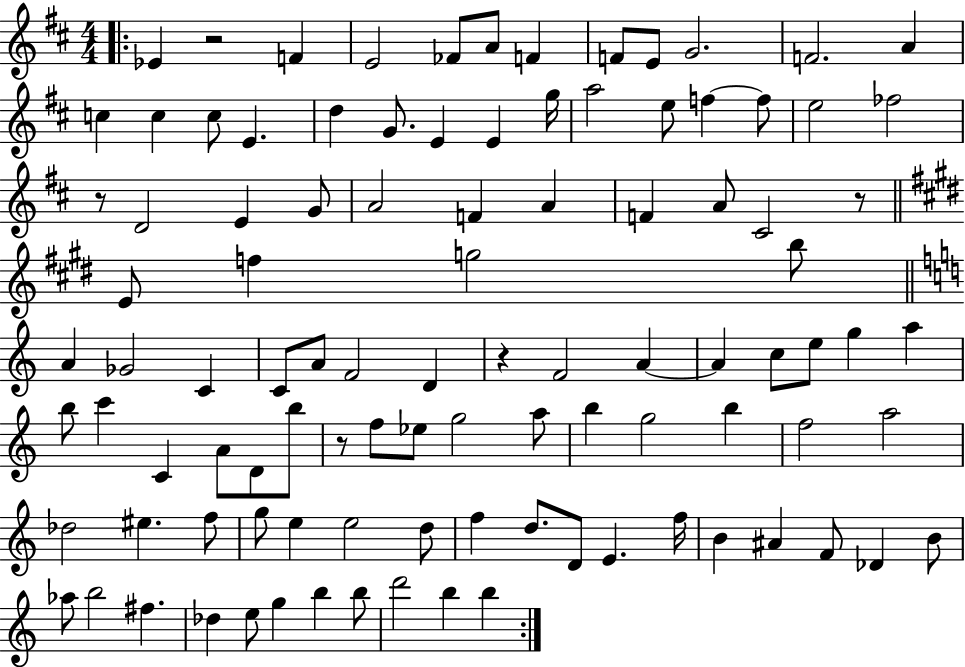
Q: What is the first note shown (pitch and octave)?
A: Eb4